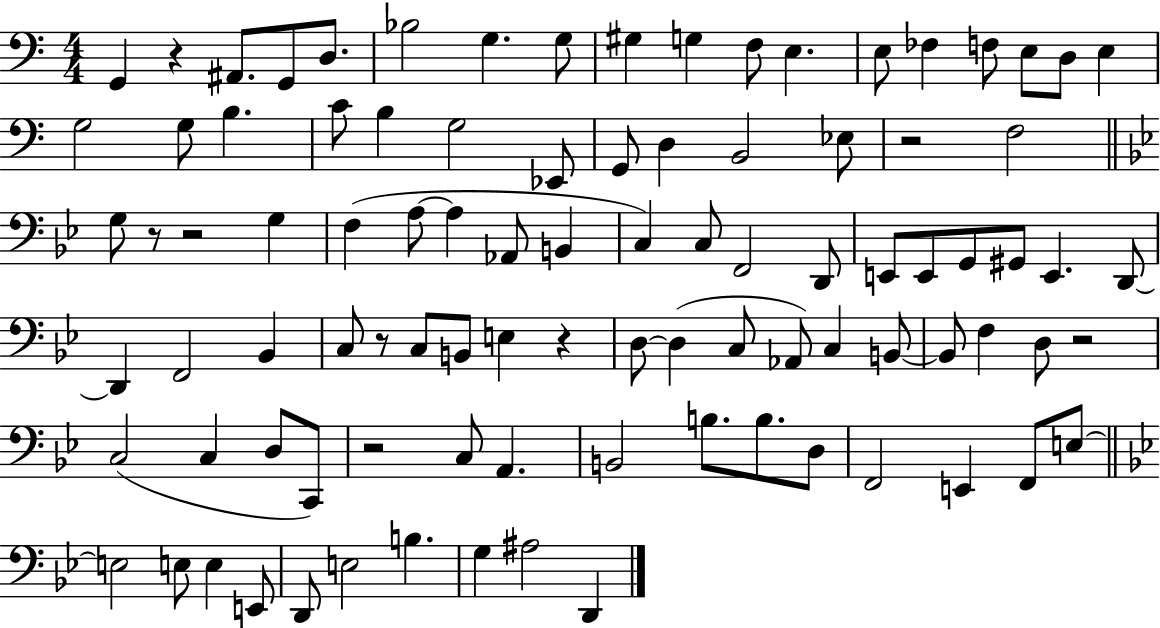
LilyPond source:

{
  \clef bass
  \numericTimeSignature
  \time 4/4
  \key c \major
  g,4 r4 ais,8. g,8 d8. | bes2 g4. g8 | gis4 g4 f8 e4. | e8 fes4 f8 e8 d8 e4 | \break g2 g8 b4. | c'8 b4 g2 ees,8 | g,8 d4 b,2 ees8 | r2 f2 | \break \bar "||" \break \key bes \major g8 r8 r2 g4 | f4( a8~ a4 aes,8 b,4 | c4) c8 f,2 d,8 | e,8 e,8 g,8 gis,8 e,4. d,8~ | \break d,4 f,2 bes,4 | c8 r8 c8 b,8 e4 r4 | d8~ d4( c8 aes,8) c4 b,8~ | b,8 f4 d8 r2 | \break c2( c4 d8 c,8) | r2 c8 a,4. | b,2 b8. b8. d8 | f,2 e,4 f,8 e8~ | \break \bar "||" \break \key bes \major e2 e8 e4 e,8 | d,8 e2 b4. | g4 ais2 d,4 | \bar "|."
}